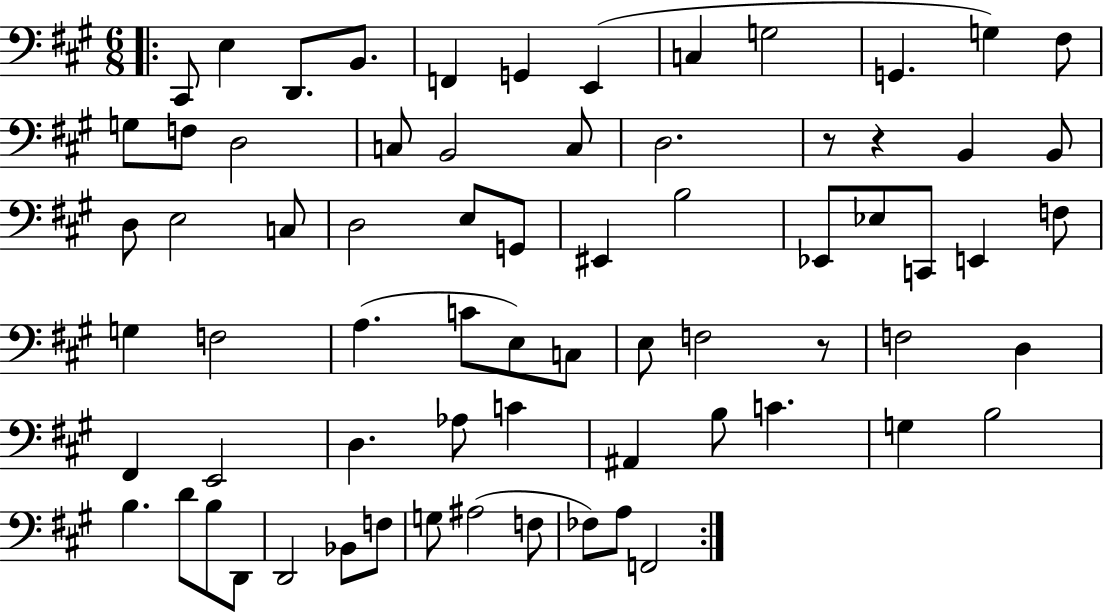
C#2/e E3/q D2/e. B2/e. F2/q G2/q E2/q C3/q G3/h G2/q. G3/q F#3/e G3/e F3/e D3/h C3/e B2/h C3/e D3/h. R/e R/q B2/q B2/e D3/e E3/h C3/e D3/h E3/e G2/e E#2/q B3/h Eb2/e Eb3/e C2/e E2/q F3/e G3/q F3/h A3/q. C4/e E3/e C3/e E3/e F3/h R/e F3/h D3/q F#2/q E2/h D3/q. Ab3/e C4/q A#2/q B3/e C4/q. G3/q B3/h B3/q. D4/e B3/e D2/e D2/h Bb2/e F3/e G3/e A#3/h F3/e Fb3/e A3/e F2/h